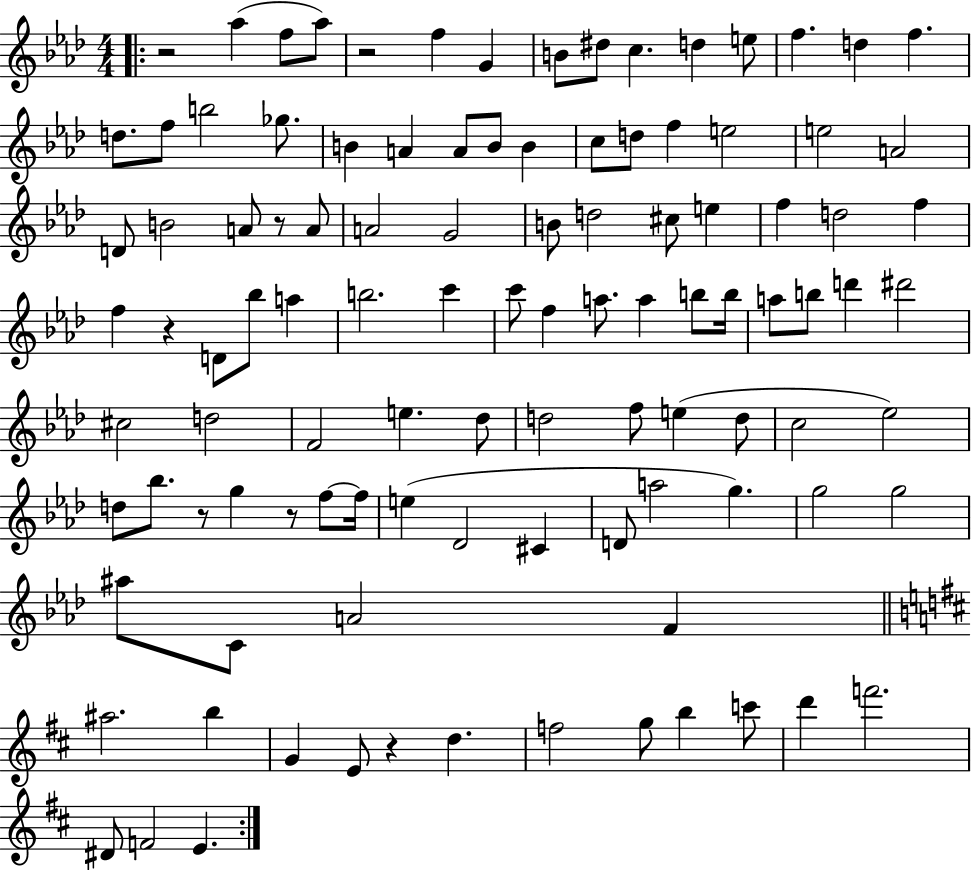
R/h Ab5/q F5/e Ab5/e R/h F5/q G4/q B4/e D#5/e C5/q. D5/q E5/e F5/q. D5/q F5/q. D5/e. F5/e B5/h Gb5/e. B4/q A4/q A4/e B4/e B4/q C5/e D5/e F5/q E5/h E5/h A4/h D4/e B4/h A4/e R/e A4/e A4/h G4/h B4/e D5/h C#5/e E5/q F5/q D5/h F5/q F5/q R/q D4/e Bb5/e A5/q B5/h. C6/q C6/e F5/q A5/e. A5/q B5/e B5/s A5/e B5/e D6/q D#6/h C#5/h D5/h F4/h E5/q. Db5/e D5/h F5/e E5/q D5/e C5/h Eb5/h D5/e Bb5/e. R/e G5/q R/e F5/e F5/s E5/q Db4/h C#4/q D4/e A5/h G5/q. G5/h G5/h A#5/e C4/e A4/h F4/q A#5/h. B5/q G4/q E4/e R/q D5/q. F5/h G5/e B5/q C6/e D6/q F6/h. D#4/e F4/h E4/q.